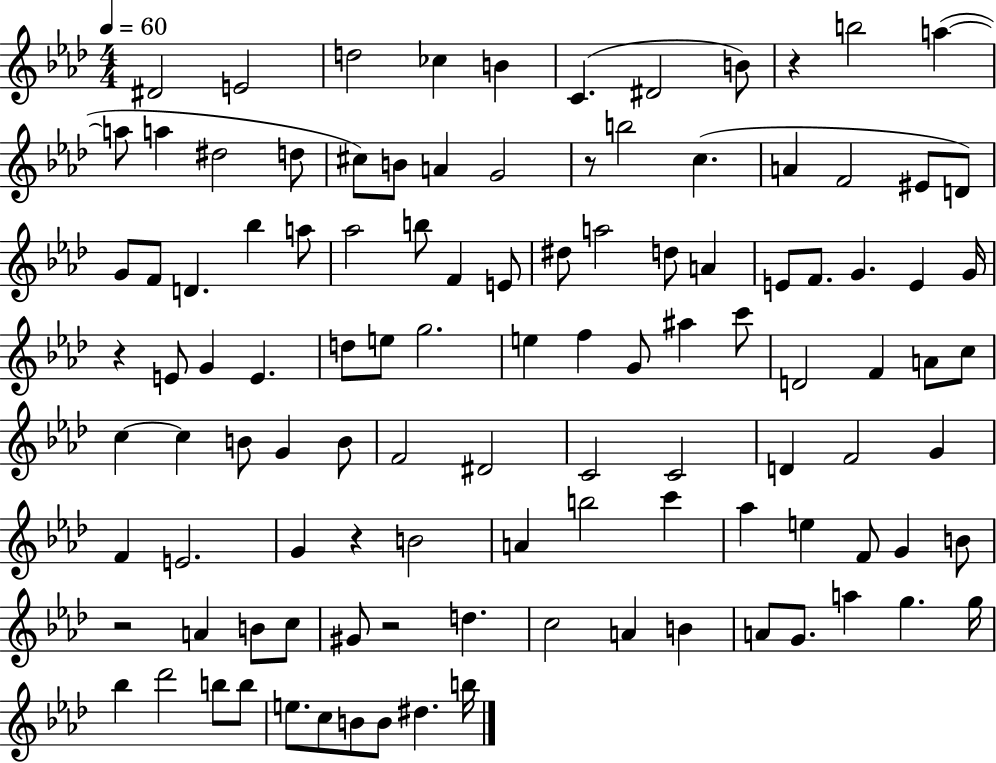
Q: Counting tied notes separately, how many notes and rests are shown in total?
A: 110